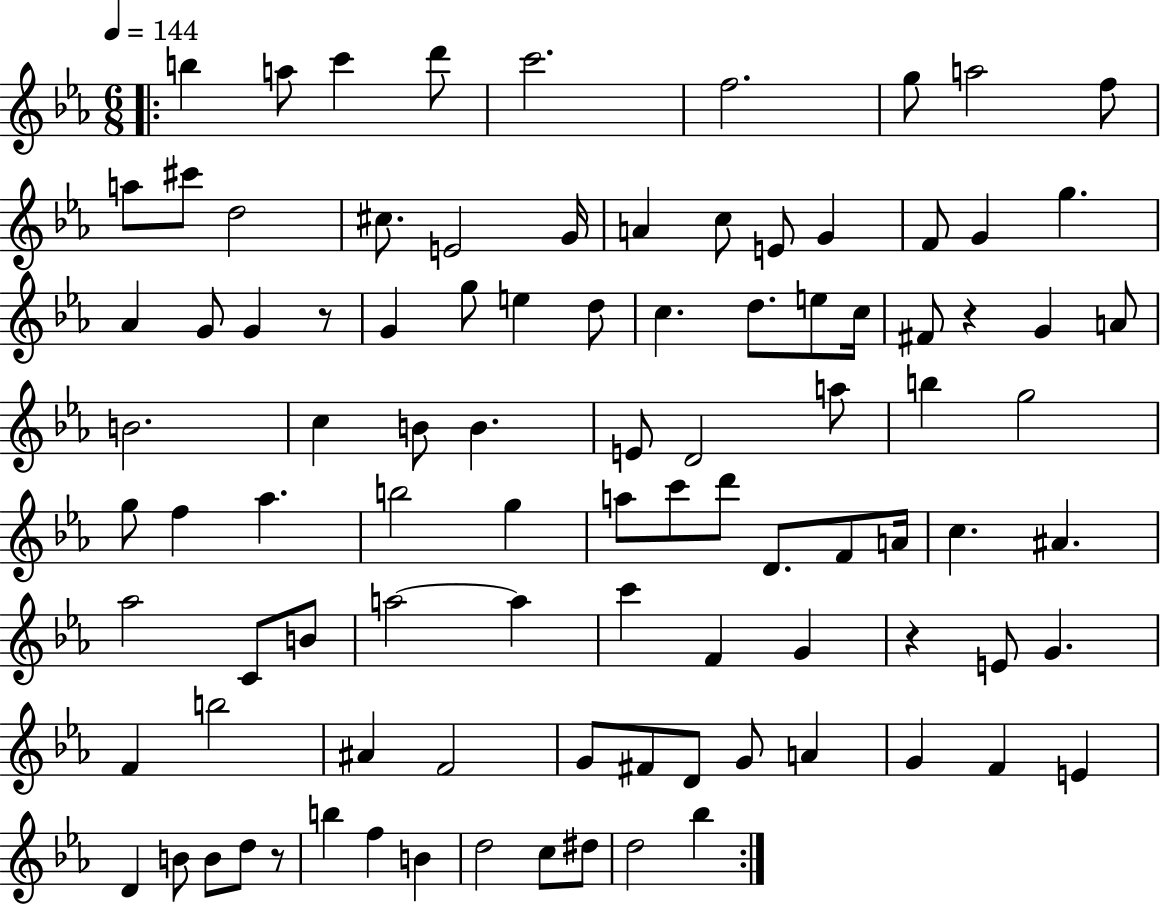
B5/q A5/e C6/q D6/e C6/h. F5/h. G5/e A5/h F5/e A5/e C#6/e D5/h C#5/e. E4/h G4/s A4/q C5/e E4/e G4/q F4/e G4/q G5/q. Ab4/q G4/e G4/q R/e G4/q G5/e E5/q D5/e C5/q. D5/e. E5/e C5/s F#4/e R/q G4/q A4/e B4/h. C5/q B4/e B4/q. E4/e D4/h A5/e B5/q G5/h G5/e F5/q Ab5/q. B5/h G5/q A5/e C6/e D6/e D4/e. F4/e A4/s C5/q. A#4/q. Ab5/h C4/e B4/e A5/h A5/q C6/q F4/q G4/q R/q E4/e G4/q. F4/q B5/h A#4/q F4/h G4/e F#4/e D4/e G4/e A4/q G4/q F4/q E4/q D4/q B4/e B4/e D5/e R/e B5/q F5/q B4/q D5/h C5/e D#5/e D5/h Bb5/q